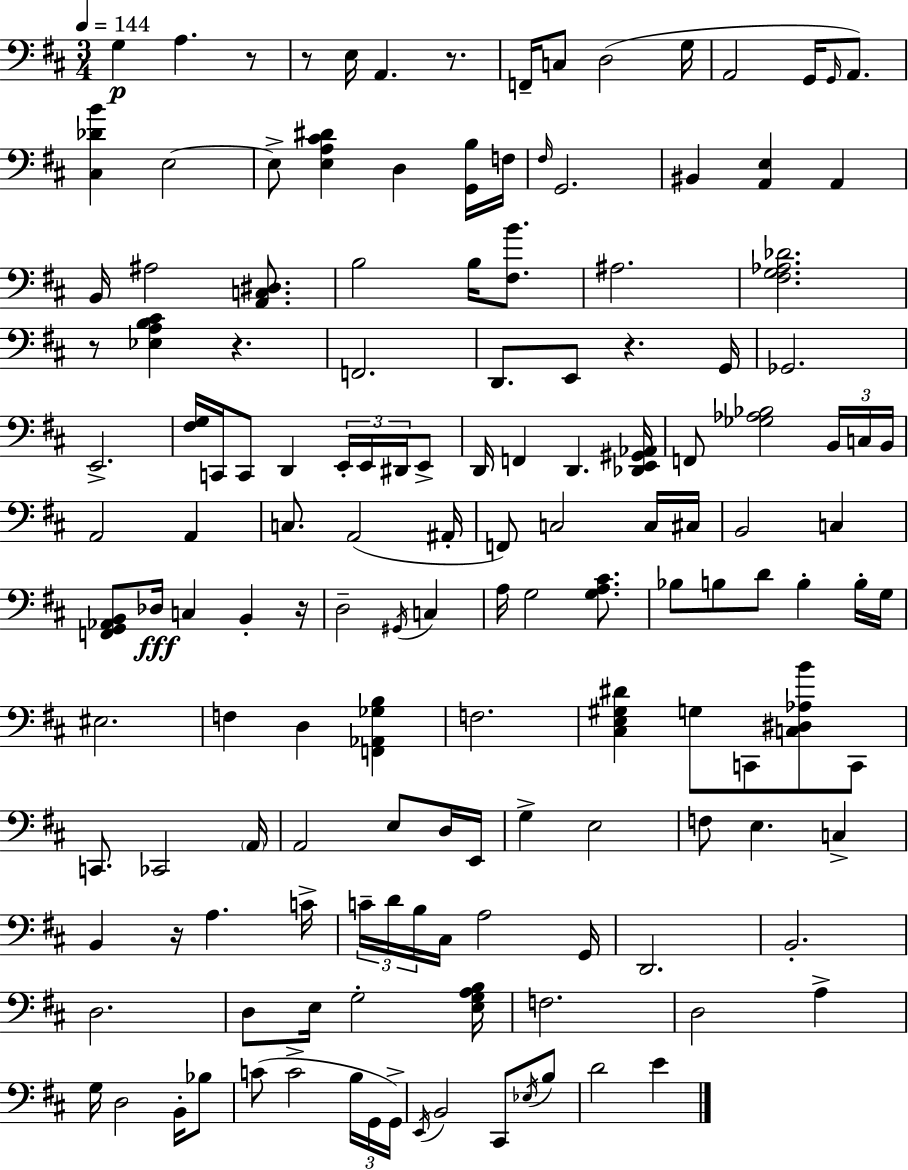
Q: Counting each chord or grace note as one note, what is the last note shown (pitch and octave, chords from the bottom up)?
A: E4